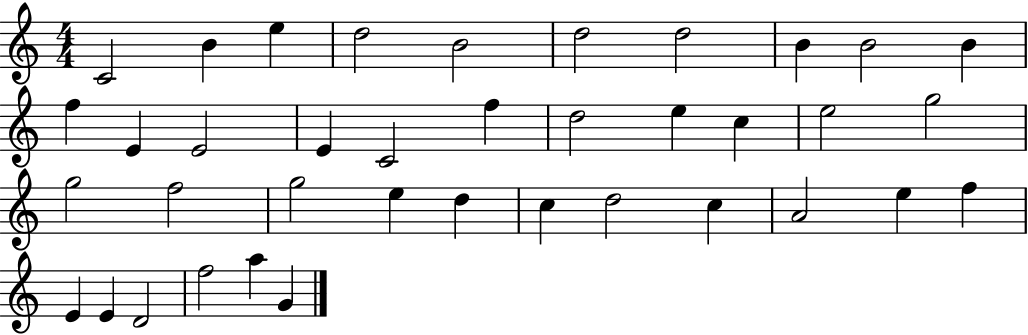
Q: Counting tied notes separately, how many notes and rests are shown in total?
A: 38